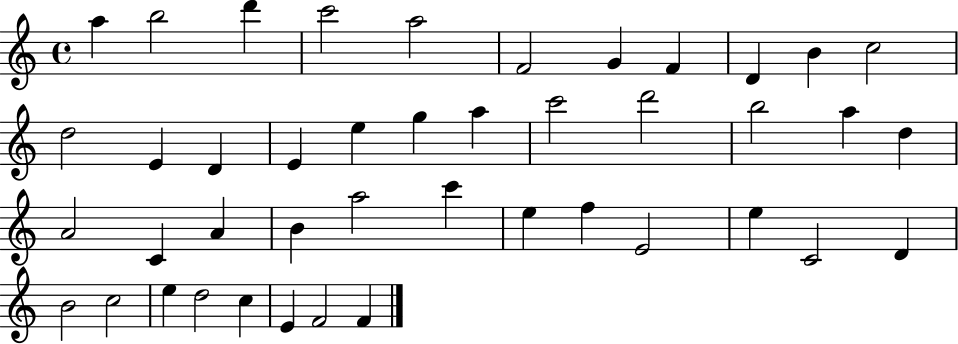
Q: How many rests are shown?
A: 0